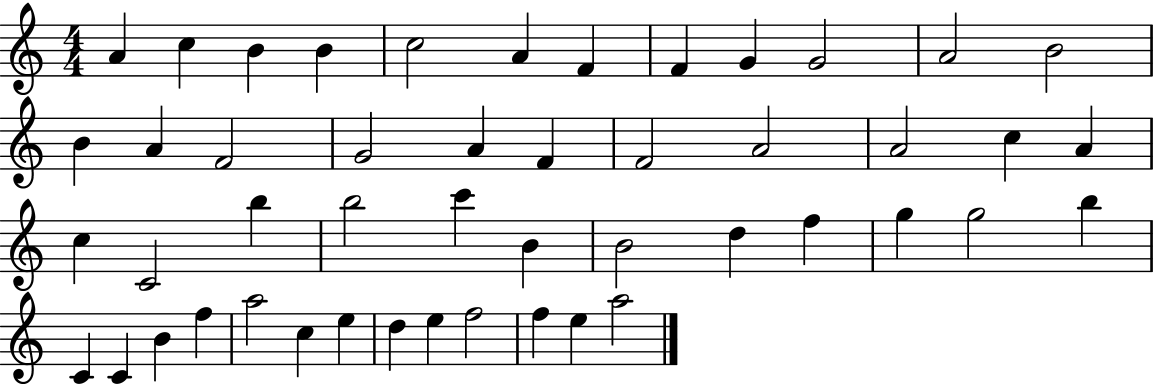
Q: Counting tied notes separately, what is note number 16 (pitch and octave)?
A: G4